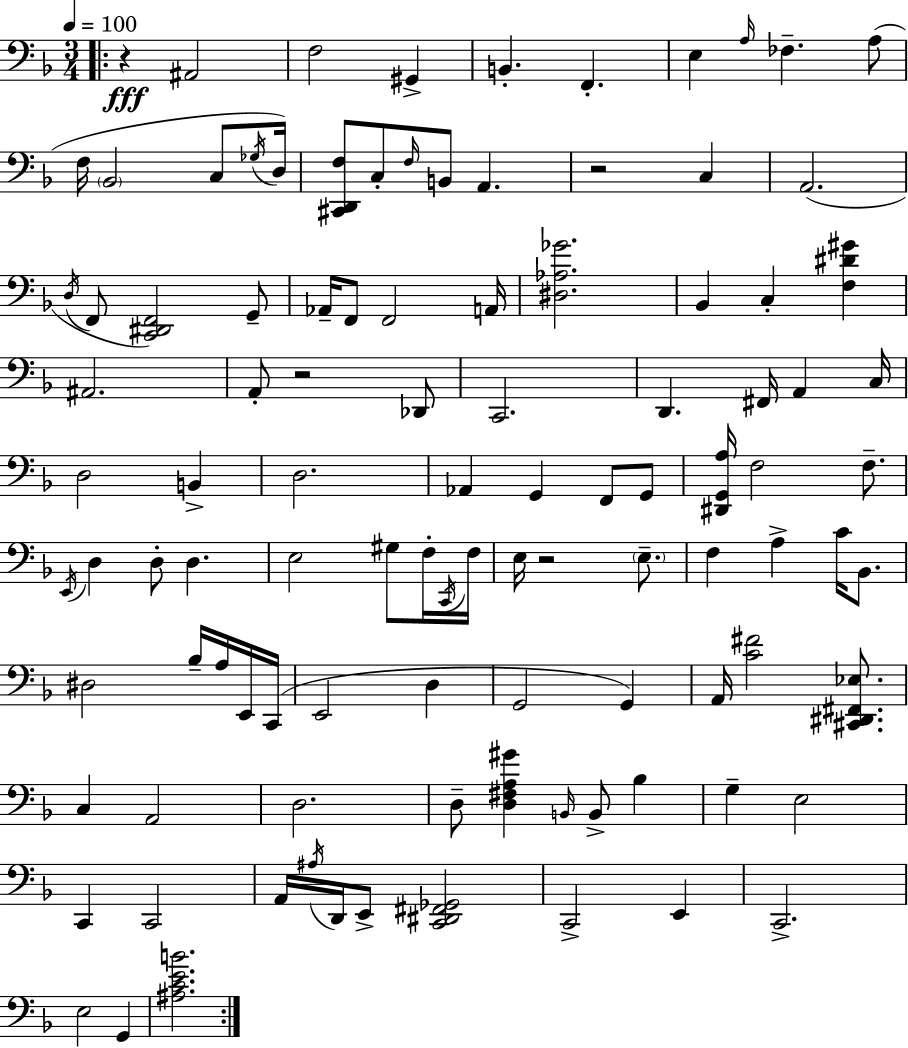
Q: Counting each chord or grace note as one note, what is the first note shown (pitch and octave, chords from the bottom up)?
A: A#2